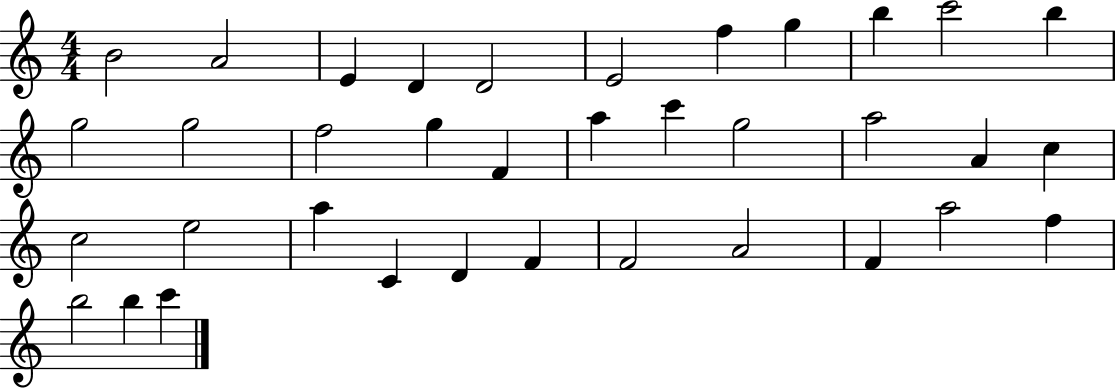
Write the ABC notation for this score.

X:1
T:
M:4/4
L:1/8
K:C
B4 A4 | E2 D2 D4 | E4 f2 g2 | b2 c'4 b2 |
g4 g4 | f4 g2 F2 | a2 c'2 g4 | a4 A2 c2 |
c4 e4 | a2 C2 D2 F2 | F4 A4 | F2 a4 f2 |
b4 b2 c'2 |]